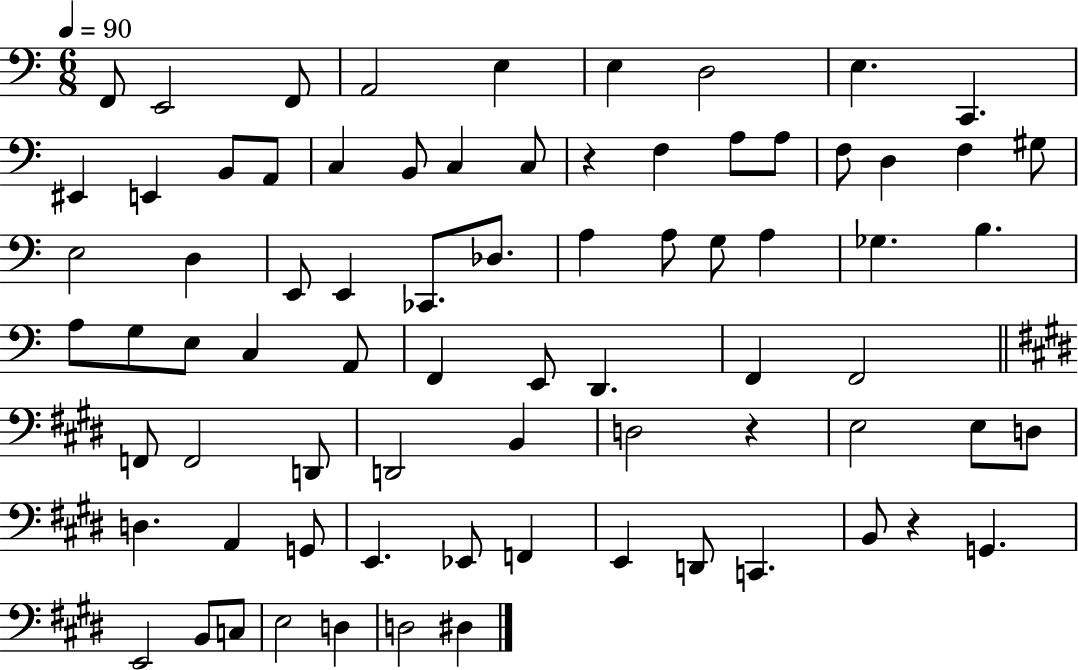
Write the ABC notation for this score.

X:1
T:
M:6/8
L:1/8
Q:1/4=90
K:C clef=bass
F,, E,,4 F,, | A,,4 E,2 | E,2 D,4 | E,3 C,,3 |
^E,,2 =E,,2 B,, A,, | C,2 B,, C,2 C, | z2 F,2 A, A, | F, D,2 F,2 ^G, |
E,4 D,2 | E,, E,,2 _C,,3/2 _D,3/2 | A,2 A, G, A,2 | _G,3 B,3 |
A, G, E, C,2 A,, | F,,2 E,, D,,3 | F,,2 F,,4 ||
K:E clef=bass
=F,, =F,,4 =D,, | =D,,4 B,,2 | =D,4 z2 | E,4 E, =D, |
=D,3 A,,2 =G,, | E,,3 _E,, =F,,2 | E,,2 =D,, =C,,3 | B,, z2 =G,,3 |
E,,4 B,, =C, | E,4 =D,2 | =D,4 ^D,2 |]